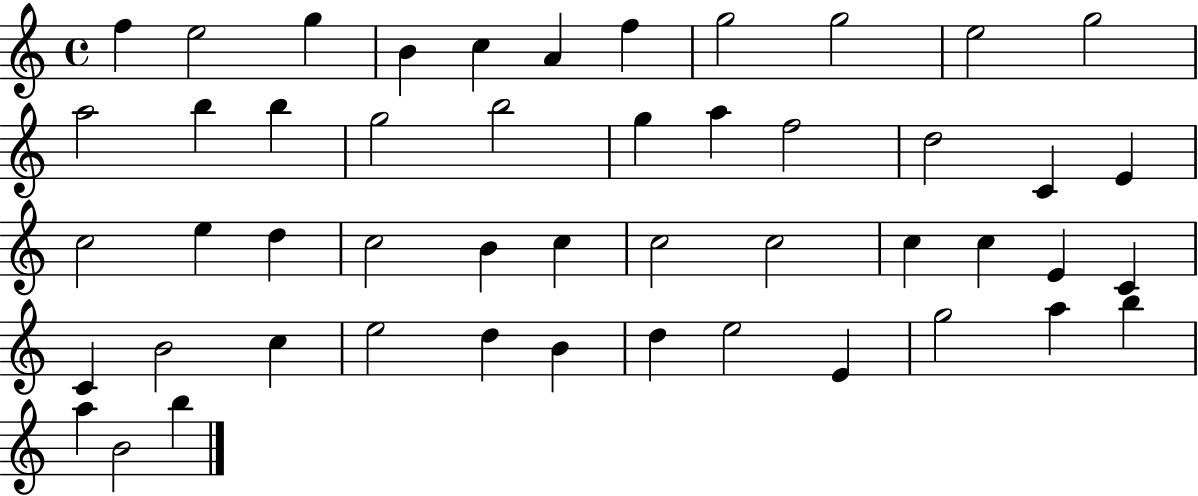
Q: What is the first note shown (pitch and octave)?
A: F5